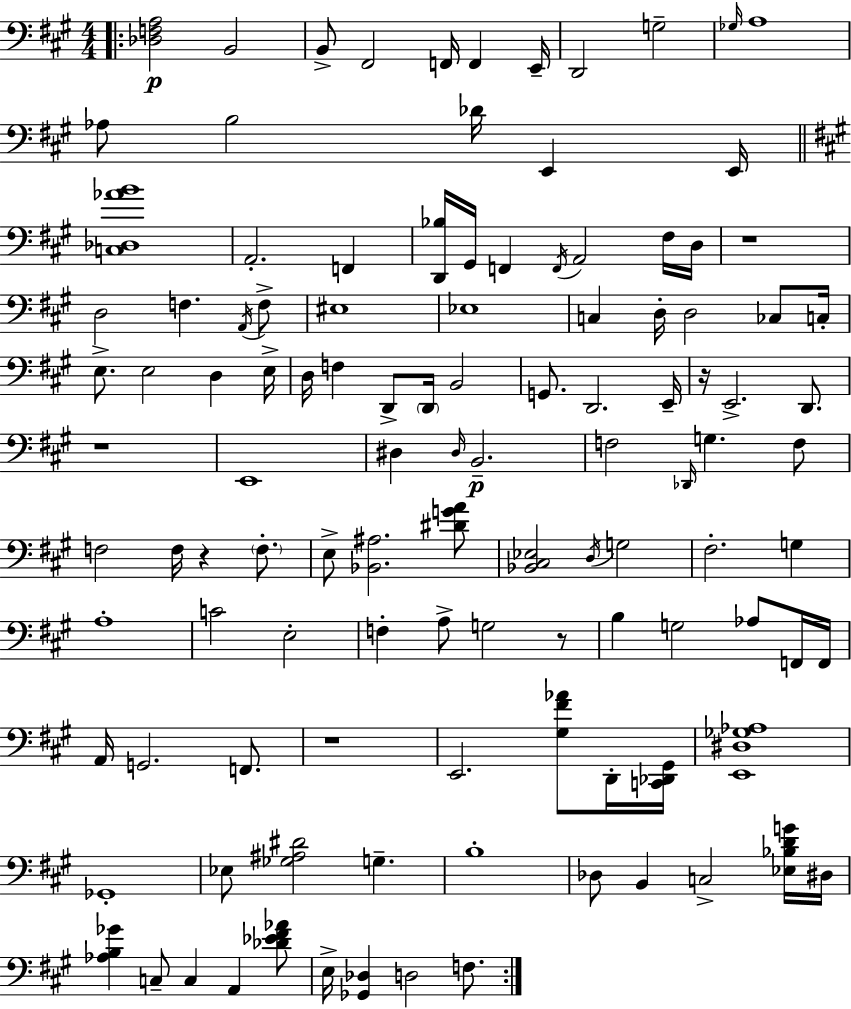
X:1
T:
M:4/4
L:1/8
K:A clef=bass
|: !p![_D,=F,A,]4 B,,4 | !accent!B,, F,,4 =F,,/2 =F,,2 !tenuto!E,,/2 | D,,4 !tenuto!=G,4 | {_G,/2} A,8 |
_A, B,4 _D/2 E,,2 E,,/2 ||
K:A clef=bass
[=C,_D,_AB]8 | .A,,6 =F,,2 | [D,,_B,]/2 G,,/2 =F,,2 {/=F,,/2} A,,4 ^F,/2 D,/2 | z8 |
D,4 =F,3 {/A,,/2} !accent!=F, | ^E,8 | _E,8 | =C,2 .D,/2 D,4 _C, .=C,/2 |
!accent!E,3/2 E,4 D,2 !accent!E,/2 | D,/2 =F,2 !accent!D,, D,,/2 B,,4 | =G,,3/2 D,,6 !tenuto!E,,/2 | z/2 !accent!E,,6 D,,3/2 |
z8 | E,,8 | ^D,2 {^D,/2} !p!!tenuto!B,,6 | =F,4 {_D,,/2} =G,3 =F, |
=F,4 =F,/2 z2 .=F,3/2 | !accent!E, [_B,,^A,]6 [^D=G=A] | [_B,,C,_E,]4 {/D,/2} =G,4 | .F,6 =G,2 |
.A,8 | =C4 .E,4 | .=F,2 !accent!A, =G,4 z | B,2 =G,4 _A, =F,,/2 =F,,/2 |
A,,/2 =G,,6 =F,,3/2 | z8 | E,,6 [G,F_A] .D,,/2 [=C,,_D,,G,,]/2 | [E,,^D,_G,_A,]8 |
._G,,8 | _E, [_G,^A,^D]4 !tenuto!=G,3 | .B,8 | _D, B,,2 !accent!=C,4 [_E,_B,=D=G]/2 ^D,/2 |
[_A,B,_G]2 !tenuto!=C, =C,2 =A,,2 [_D_EF_A] | !accent!E,/2 [_G,,_D,]2 =D,4 =F,3/2 :|